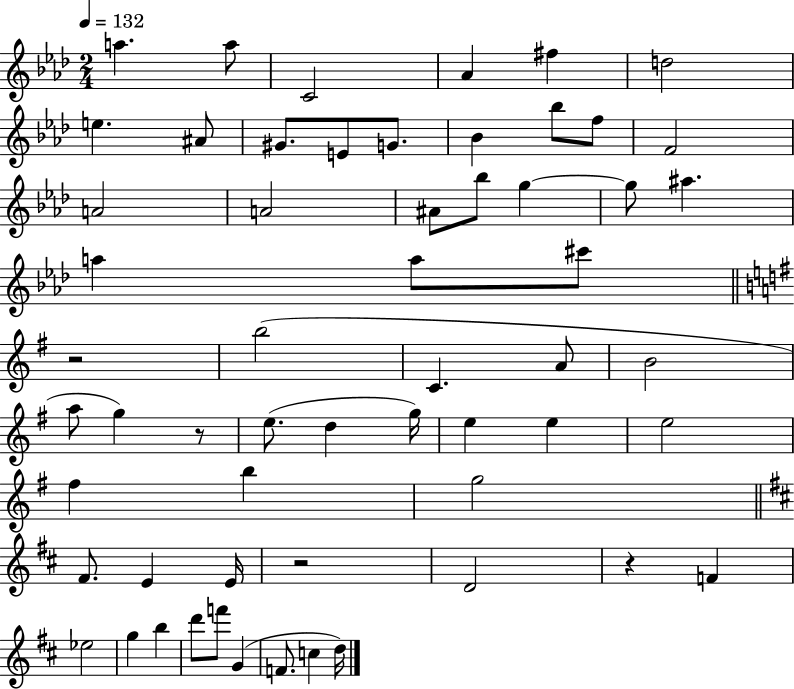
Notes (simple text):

A5/q. A5/e C4/h Ab4/q F#5/q D5/h E5/q. A#4/e G#4/e. E4/e G4/e. Bb4/q Bb5/e F5/e F4/h A4/h A4/h A#4/e Bb5/e G5/q G5/e A#5/q. A5/q A5/e C#6/e R/h B5/h C4/q. A4/e B4/h A5/e G5/q R/e E5/e. D5/q G5/s E5/q E5/q E5/h F#5/q B5/q G5/h F#4/e. E4/q E4/s R/h D4/h R/q F4/q Eb5/h G5/q B5/q D6/e F6/e G4/q F4/e. C5/q D5/s